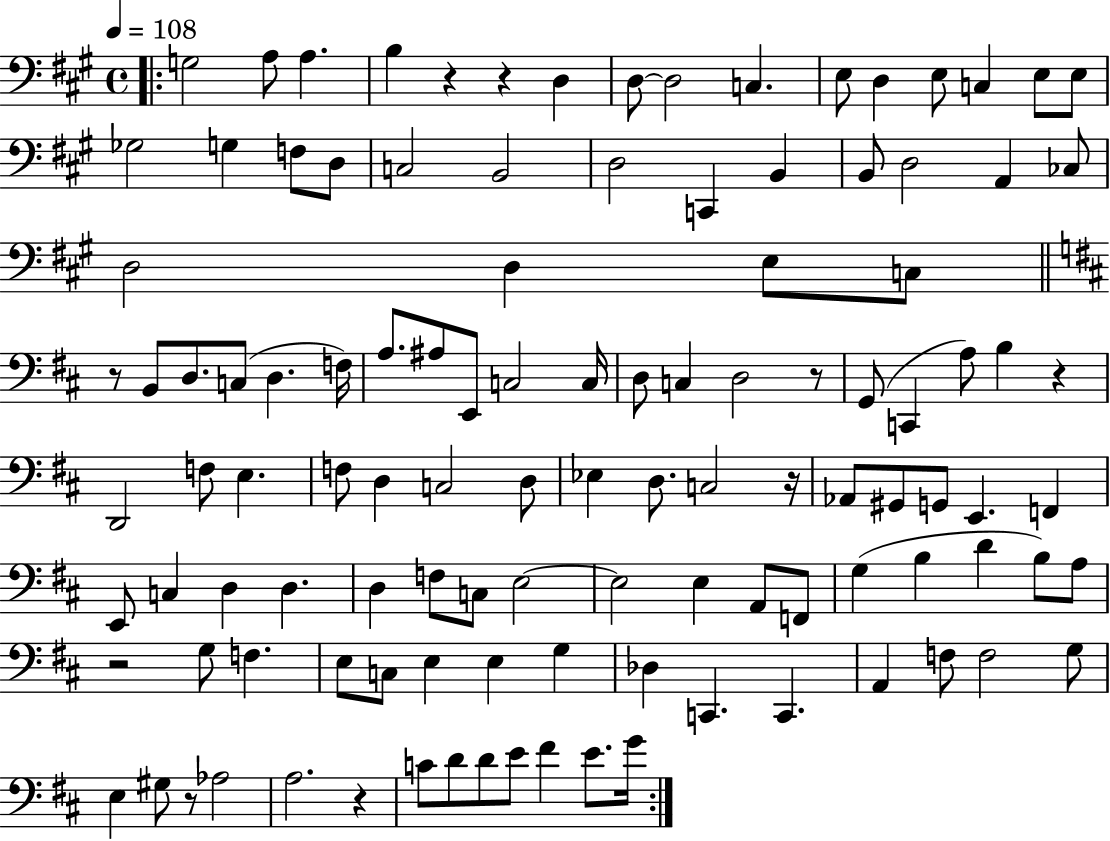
X:1
T:
M:C
L:1/8
Q:1/4=108
K:A clef=bass
|: =G,4 A, A,3 | B,2 z2 z2 D,2 | D,- D,4 =C,3 | E, D,2 E, =C,2 E, E, |
_G,4 =G,2 =F, D, | =C,4 B,,4 | D,4 =C,,2 B,,2 | B,, D,4 A,,2 _C, |
D,4 D,2 E, =C, ||
K:Bm clef=bass
z B,, D,3/2 (=C, D,3 =F,/2) | A,3/2 ^A, E,, =C,4 =C,/2 | D, =C,2 D,4 z | (G,, =C,,2 A,) B,2 z2 |
D,,4 =F, E,3 | =F, D,2 =C,4 D, | _E,2 D,3/2 =C,4 z/2 | _A,, ^G,, =G,, E,,3 =F,,2 |
E,, =C,2 D,2 D,3 | D,2 =F, =C, E,4- | E,4 E,2 A,, =F,, | (G,2 B,2 D2 B,) A, |
z4 G, =F,3 | E, =C, E,2 E,2 G,2 | _D,2 =C,,3 =C,,3 | A,,2 =F, =F,4 G, |
E,2 ^G, z _A,4 | A,6 z2 | =C D D E F2 E3/2 G/2 :|